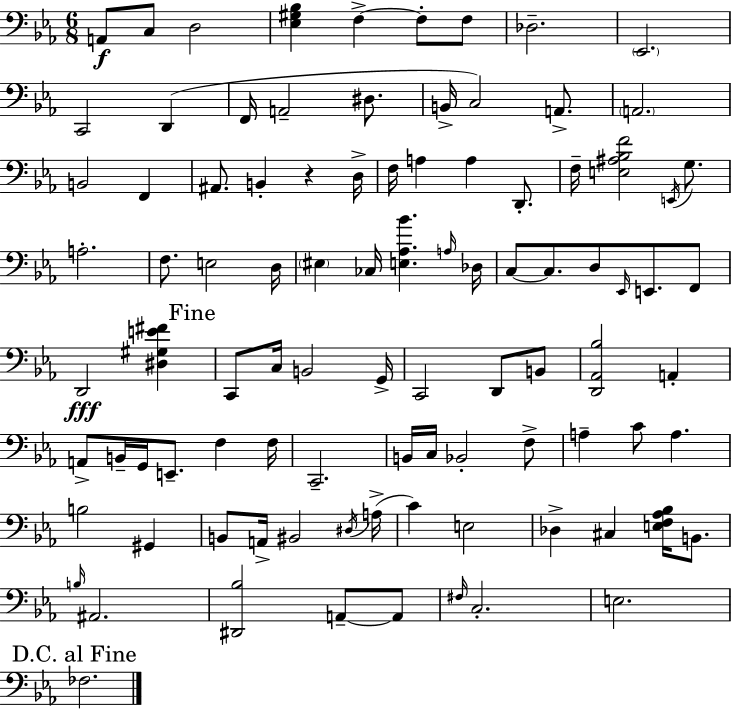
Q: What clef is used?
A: bass